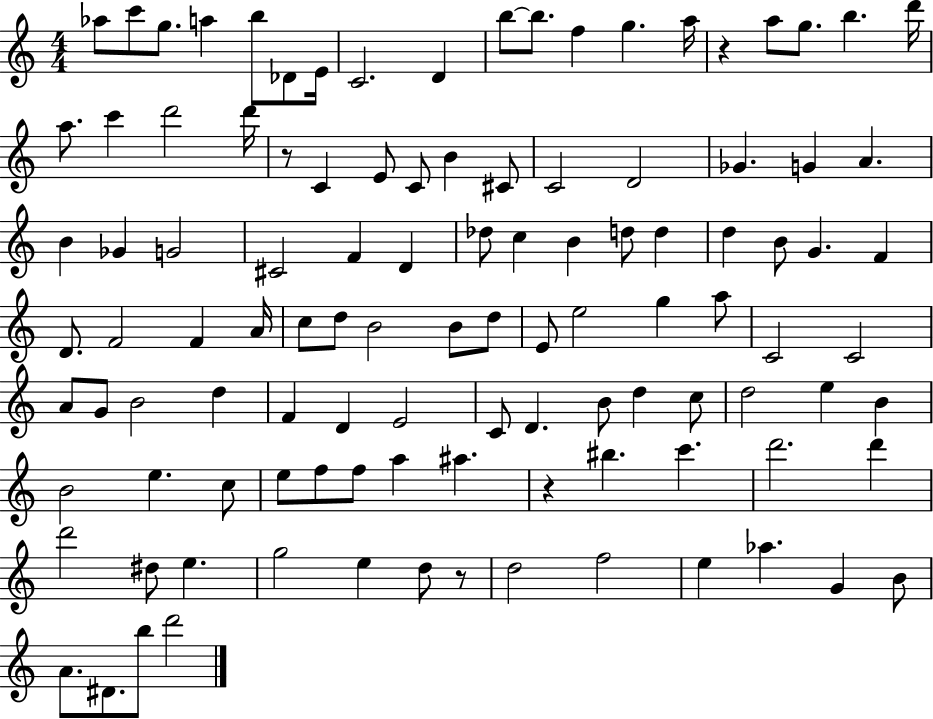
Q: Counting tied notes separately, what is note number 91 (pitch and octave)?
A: D#5